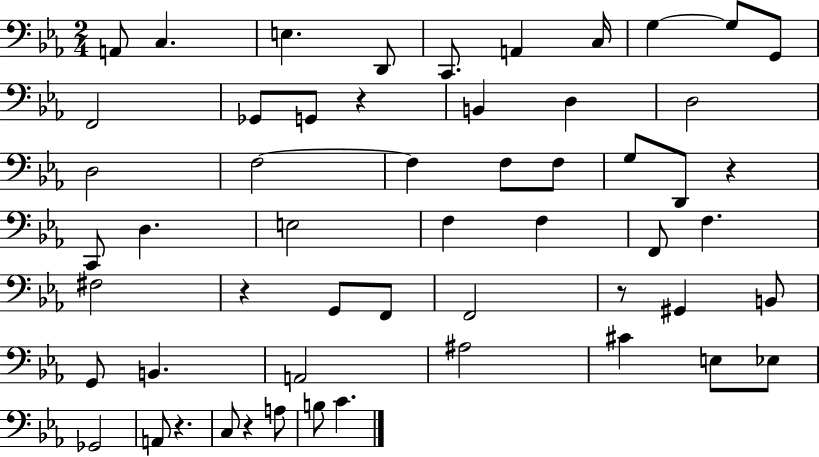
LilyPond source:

{
  \clef bass
  \numericTimeSignature
  \time 2/4
  \key ees \major
  a,8 c4. | e4. d,8 | c,8. a,4 c16 | g4~ g8 g,8 | \break f,2 | ges,8 g,8 r4 | b,4 d4 | d2 | \break d2 | f2~ | f4 f8 f8 | g8 d,8 r4 | \break c,8 d4. | e2 | f4 f4 | f,8 f4. | \break fis2 | r4 g,8 f,8 | f,2 | r8 gis,4 b,8 | \break g,8 b,4. | a,2 | ais2 | cis'4 e8 ees8 | \break ges,2 | a,8 r4. | c8 r4 a8 | b8 c'4. | \break \bar "|."
}